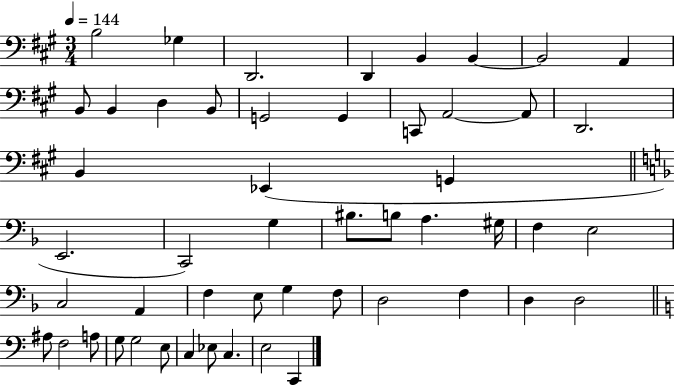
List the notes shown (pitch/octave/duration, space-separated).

B3/h Gb3/q D2/h. D2/q B2/q B2/q B2/h A2/q B2/e B2/q D3/q B2/e G2/h G2/q C2/e A2/h A2/e D2/h. B2/q Eb2/q G2/q E2/h. C2/h G3/q B#3/e. B3/e A3/q. G#3/s F3/q E3/h C3/h A2/q F3/q E3/e G3/q F3/e D3/h F3/q D3/q D3/h A#3/e F3/h A3/e G3/e G3/h E3/e C3/q Eb3/e C3/q. E3/h C2/q